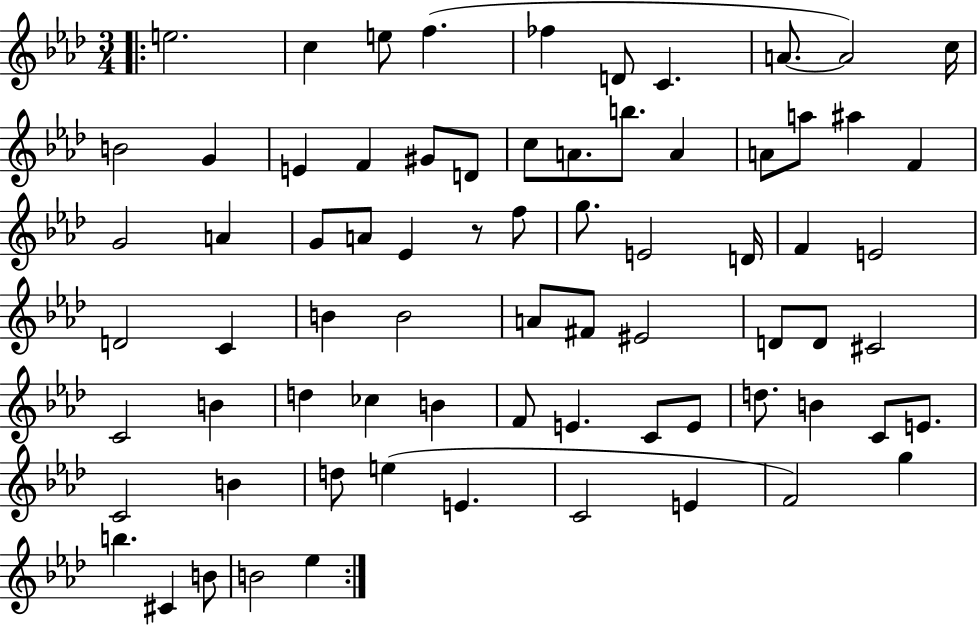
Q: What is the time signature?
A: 3/4